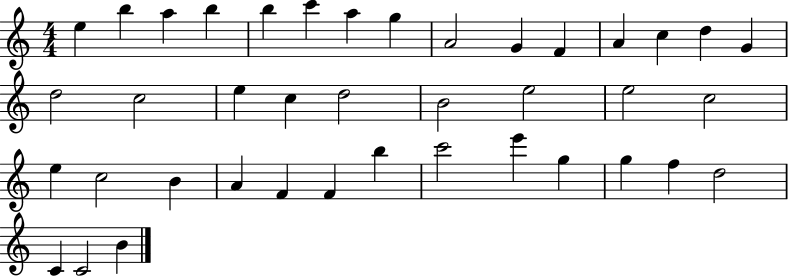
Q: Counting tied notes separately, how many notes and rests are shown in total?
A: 40